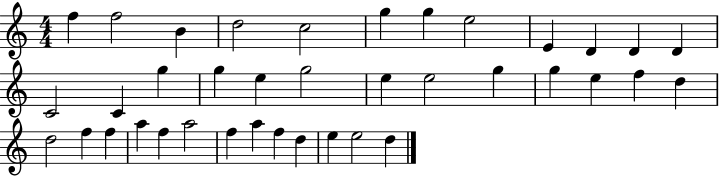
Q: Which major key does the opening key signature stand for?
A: C major